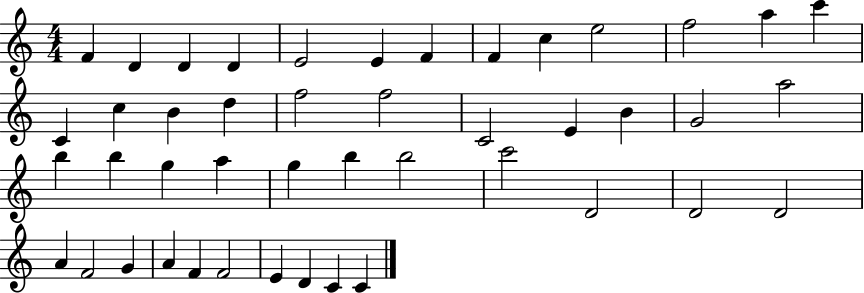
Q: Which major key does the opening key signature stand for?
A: C major